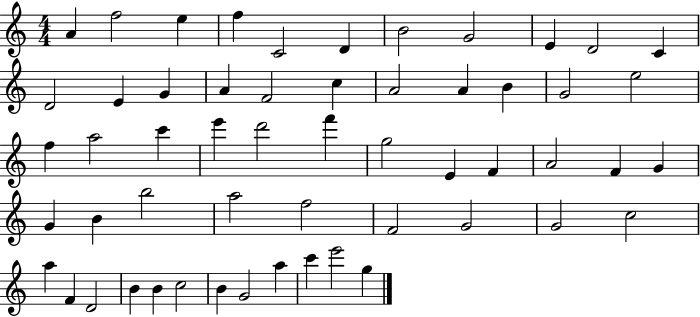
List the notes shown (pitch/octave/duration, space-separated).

A4/q F5/h E5/q F5/q C4/h D4/q B4/h G4/h E4/q D4/h C4/q D4/h E4/q G4/q A4/q F4/h C5/q A4/h A4/q B4/q G4/h E5/h F5/q A5/h C6/q E6/q D6/h F6/q G5/h E4/q F4/q A4/h F4/q G4/q G4/q B4/q B5/h A5/h F5/h F4/h G4/h G4/h C5/h A5/q F4/q D4/h B4/q B4/q C5/h B4/q G4/h A5/q C6/q E6/h G5/q